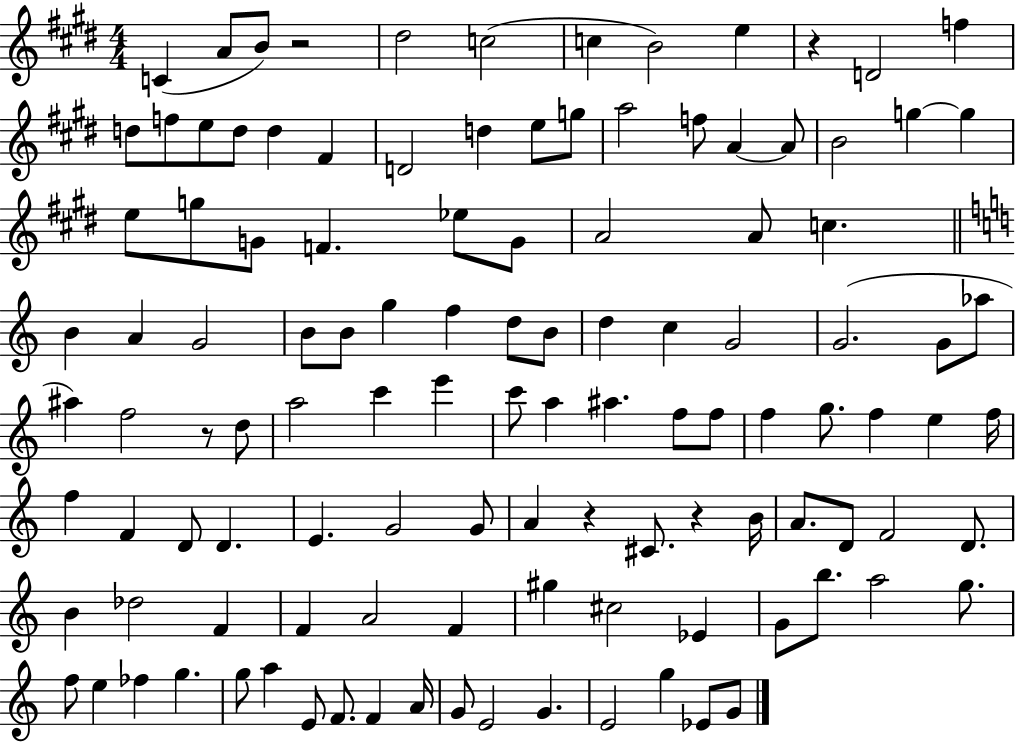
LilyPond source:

{
  \clef treble
  \numericTimeSignature
  \time 4/4
  \key e \major
  c'4( a'8 b'8) r2 | dis''2 c''2( | c''4 b'2) e''4 | r4 d'2 f''4 | \break d''8 f''8 e''8 d''8 d''4 fis'4 | d'2 d''4 e''8 g''8 | a''2 f''8 a'4~ a'8 | b'2 g''4~ g''4 | \break e''8 g''8 g'8 f'4. ees''8 g'8 | a'2 a'8 c''4. | \bar "||" \break \key c \major b'4 a'4 g'2 | b'8 b'8 g''4 f''4 d''8 b'8 | d''4 c''4 g'2 | g'2.( g'8 aes''8 | \break ais''4) f''2 r8 d''8 | a''2 c'''4 e'''4 | c'''8 a''4 ais''4. f''8 f''8 | f''4 g''8. f''4 e''4 f''16 | \break f''4 f'4 d'8 d'4. | e'4. g'2 g'8 | a'4 r4 cis'8. r4 b'16 | a'8. d'8 f'2 d'8. | \break b'4 des''2 f'4 | f'4 a'2 f'4 | gis''4 cis''2 ees'4 | g'8 b''8. a''2 g''8. | \break f''8 e''4 fes''4 g''4. | g''8 a''4 e'8 f'8. f'4 a'16 | g'8 e'2 g'4. | e'2 g''4 ees'8 g'8 | \break \bar "|."
}